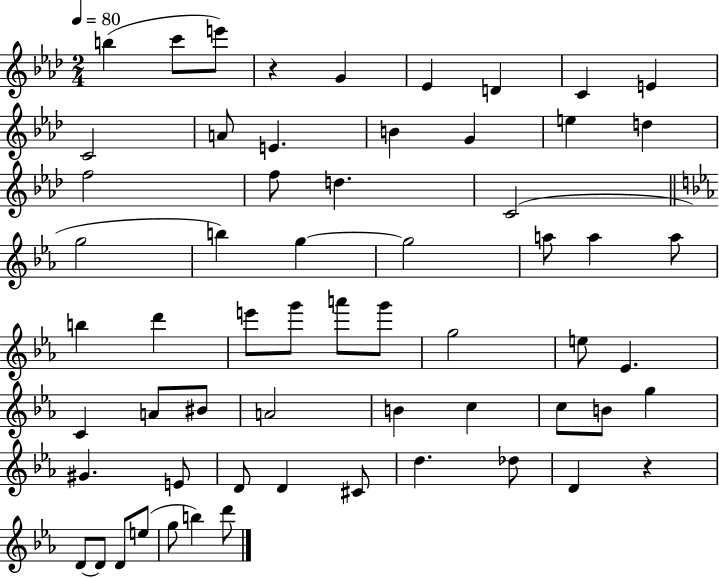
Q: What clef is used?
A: treble